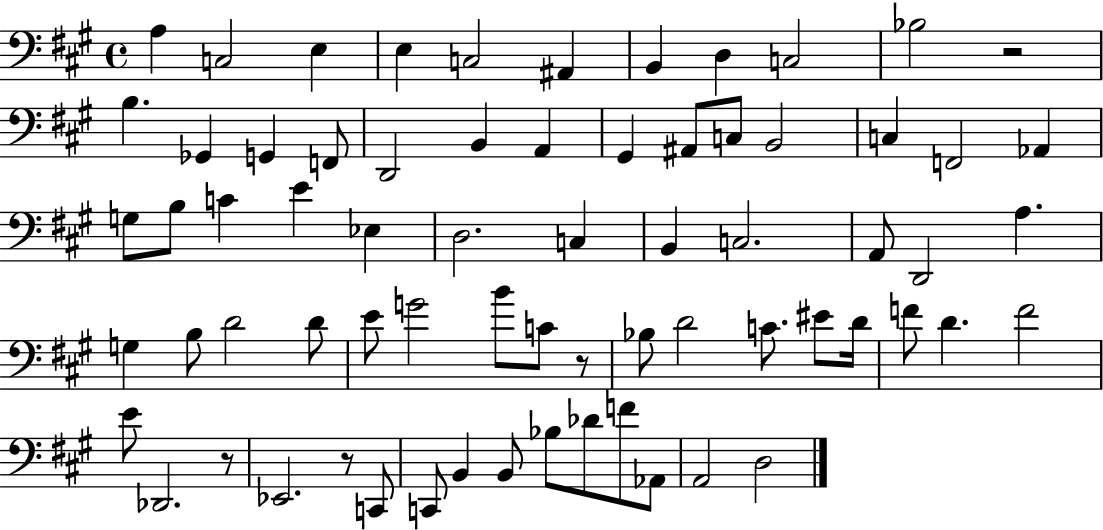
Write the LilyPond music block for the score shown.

{
  \clef bass
  \time 4/4
  \defaultTimeSignature
  \key a \major
  a4 c2 e4 | e4 c2 ais,4 | b,4 d4 c2 | bes2 r2 | \break b4. ges,4 g,4 f,8 | d,2 b,4 a,4 | gis,4 ais,8 c8 b,2 | c4 f,2 aes,4 | \break g8 b8 c'4 e'4 ees4 | d2. c4 | b,4 c2. | a,8 d,2 a4. | \break g4 b8 d'2 d'8 | e'8 g'2 b'8 c'8 r8 | bes8 d'2 c'8. eis'8 d'16 | f'8 d'4. f'2 | \break e'8 des,2. r8 | ees,2. r8 c,8 | c,8 b,4 b,8 bes8 des'8 f'8 aes,8 | a,2 d2 | \break \bar "|."
}